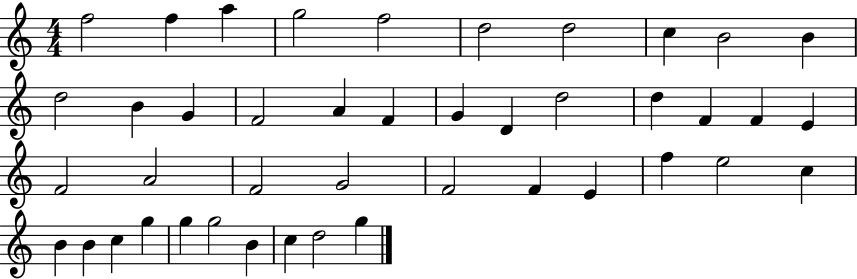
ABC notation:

X:1
T:
M:4/4
L:1/8
K:C
f4 f2 a2 | g4 f4 | d4 d4 | c2 B4 B2 |
d4 B2 G2 | F4 A2 F2 | G2 D2 d4 | d2 F2 F2 E2 |
F4 A4 | F4 G4 | F4 F2 E2 | f2 e4 c2 |
B2 B2 c2 g2 | g2 g4 B2 | c2 d4 g2 |]